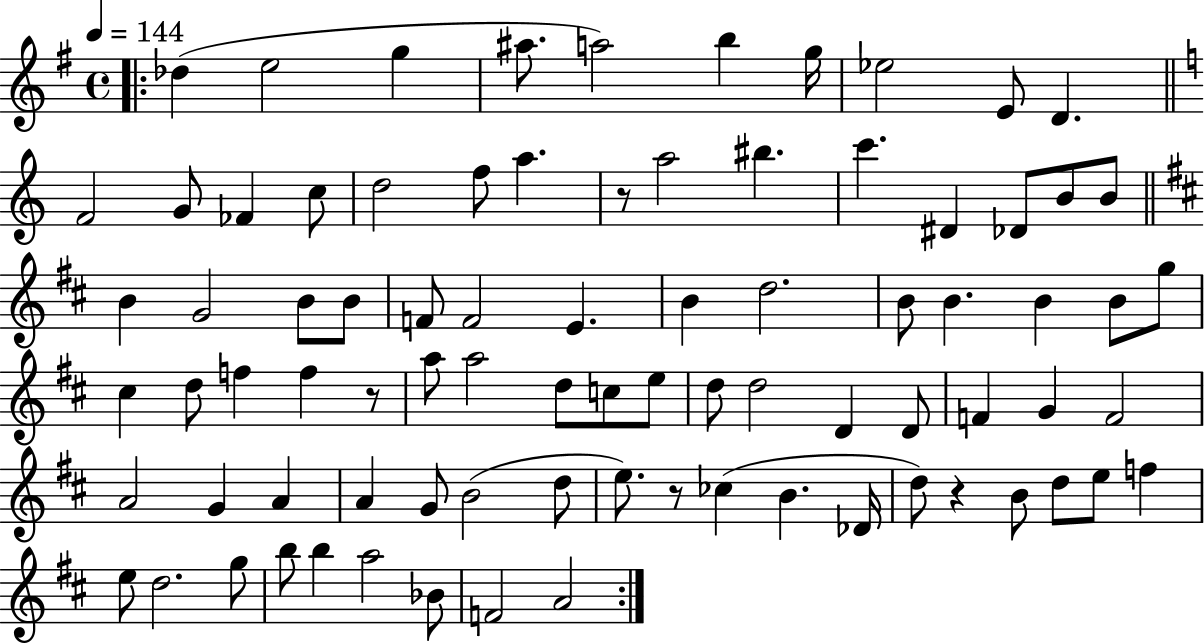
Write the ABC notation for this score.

X:1
T:
M:C
L:1/8
Q:1/4=144
K:G
|: (_d2 e4 g2 | ^a3/2 =a4) b2 g/2 | _e4 =E D3 ||
K:C
F4 G _F2 c | d4 f a3 | z a4 ^b3 | c'3 ^D2 _D B B ||
K:Bm
B2 G4 B B | =F =F4 E3 | B2 d6 | B B3 B2 B g |
c2 d =f2 =f2 z | a a4 d =c e | d d4 D2 D | =F2 G2 =F4 |
A4 G2 A2 | A2 G (B4 d | e3/2) z (_c2 B3 _D/2 | d) z2 B d e =f2 |
e d6 g | b b2 a4 _B | =F4 A4 :|